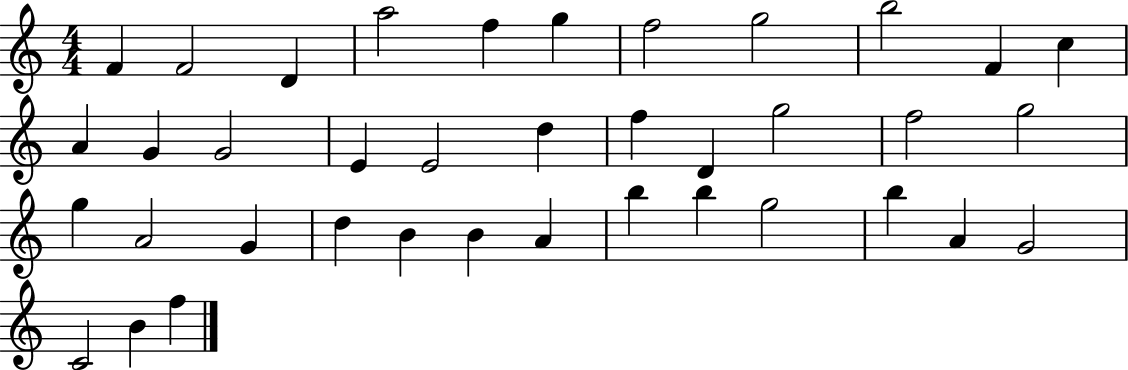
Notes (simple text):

F4/q F4/h D4/q A5/h F5/q G5/q F5/h G5/h B5/h F4/q C5/q A4/q G4/q G4/h E4/q E4/h D5/q F5/q D4/q G5/h F5/h G5/h G5/q A4/h G4/q D5/q B4/q B4/q A4/q B5/q B5/q G5/h B5/q A4/q G4/h C4/h B4/q F5/q